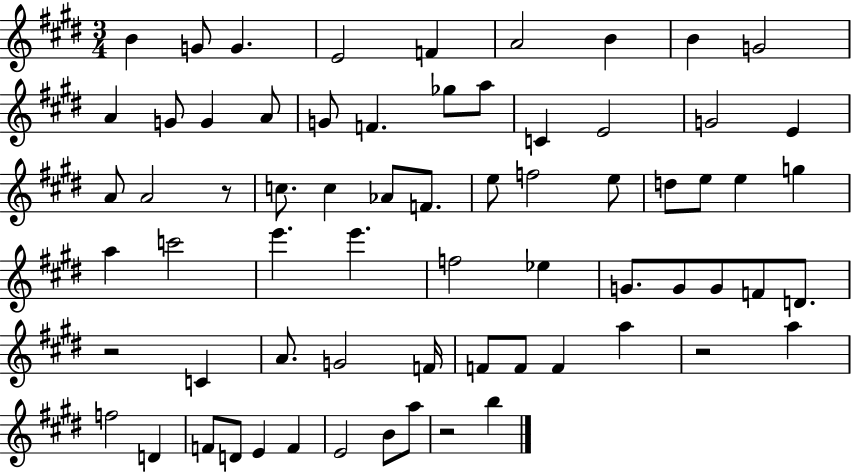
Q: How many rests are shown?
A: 4